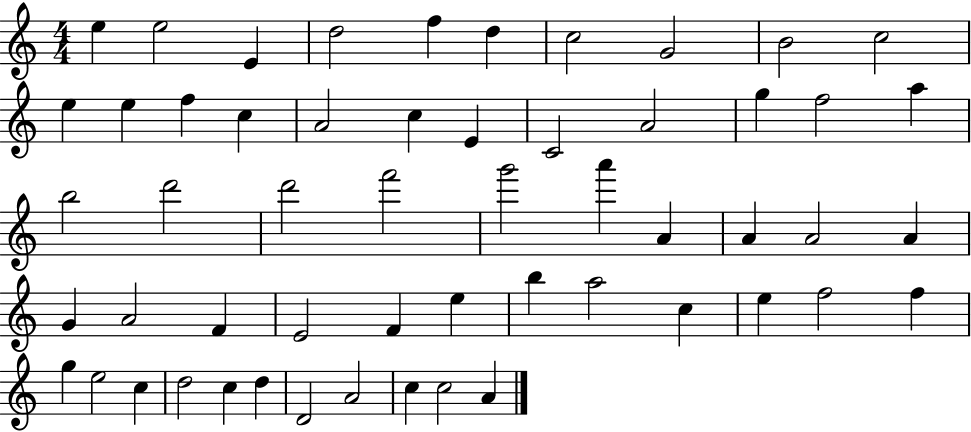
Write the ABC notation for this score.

X:1
T:
M:4/4
L:1/8
K:C
e2 e4 E2 | d4 f2 d2 | c4 G4 | B4 c4 |
e2 e2 f2 c2 | A4 c2 E2 | C4 A4 | g2 f4 a2 |
b4 d'4 | d'4 f'4 | g'4 a'2 A2 | A2 A4 A2 |
G2 A4 F2 | E4 F2 e2 | b2 a4 c2 | e2 f4 f2 |
g2 e4 c2 | d4 c2 d2 | D4 A4 | c2 c4 A2 |]